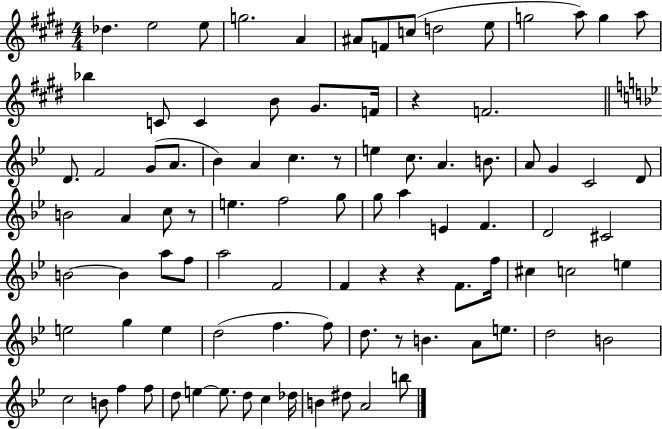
{
  \clef treble
  \numericTimeSignature
  \time 4/4
  \key e \major
  des''4. e''2 e''8 | g''2. a'4 | ais'8 f'8 c''8( d''2 e''8 | g''2 a''8) g''4 a''8 | \break bes''4 c'8 c'4 b'8 gis'8. f'16 | r4 f'2. | \bar "||" \break \key bes \major d'8. f'2 g'8( a'8. | bes'4) a'4 c''4. r8 | e''4 c''8. a'4. b'8. | a'8 g'4 c'2 d'8 | \break b'2 a'4 c''8 r8 | e''4. f''2 g''8 | g''8 a''4 e'4 f'4. | d'2 cis'2 | \break b'2~ b'4 a''8 f''8 | a''2 f'2 | f'4 r4 r4 f'8. f''16 | cis''4 c''2 e''4 | \break e''2 g''4 e''4 | d''2( f''4. f''8) | d''8. r8 b'4. a'8 e''8. | d''2 b'2 | \break c''2 b'8 f''4 f''8 | d''8 e''4~ e''8. d''8 c''4 des''16 | b'4 dis''8 a'2 b''8 | \bar "|."
}